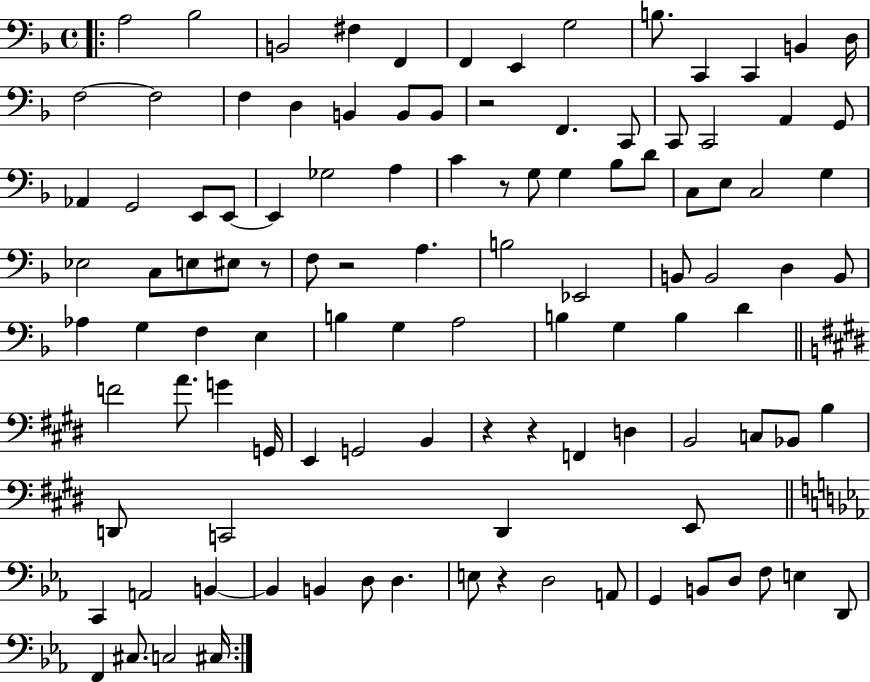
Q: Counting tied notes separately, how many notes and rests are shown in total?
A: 109